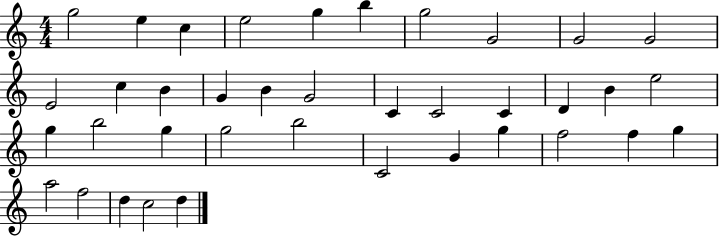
{
  \clef treble
  \numericTimeSignature
  \time 4/4
  \key c \major
  g''2 e''4 c''4 | e''2 g''4 b''4 | g''2 g'2 | g'2 g'2 | \break e'2 c''4 b'4 | g'4 b'4 g'2 | c'4 c'2 c'4 | d'4 b'4 e''2 | \break g''4 b''2 g''4 | g''2 b''2 | c'2 g'4 g''4 | f''2 f''4 g''4 | \break a''2 f''2 | d''4 c''2 d''4 | \bar "|."
}